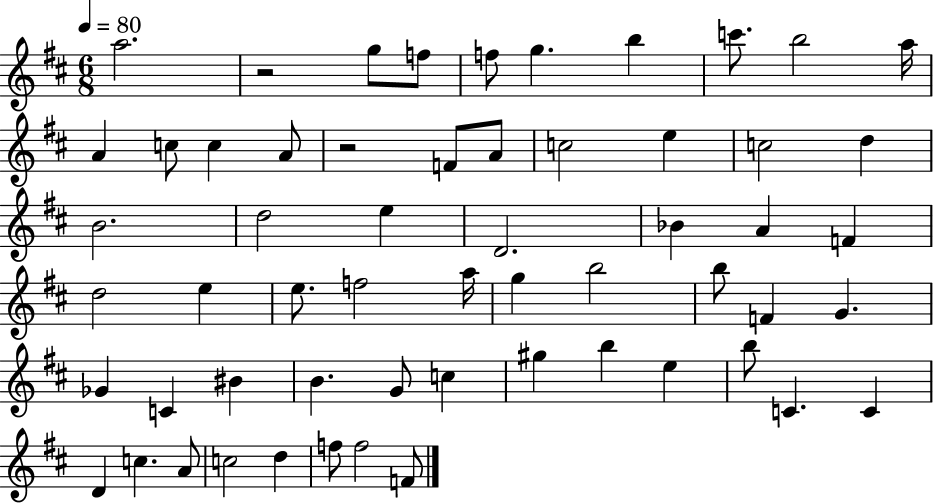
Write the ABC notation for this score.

X:1
T:
M:6/8
L:1/8
Q:1/4=80
K:D
a6 | z4 g =f | =f g3 b2 | =c'3/2 b4 a/2 |
A2 =c =c2 A | z4 =F A | =c4 e2 | =c4 d2 |
B6 | d4 e2 | D6 | _B2 A2 =F2 |
d4 e2 | e3/2 =f4 a/2 | g2 b4 | b =F2 G3 |
_G2 =C2 ^B2 | B3 G =c2 | ^g2 b2 e2 | b =C3 =C2 |
D2 =c3 A | =c4 d2 | =f =f4 =F |]